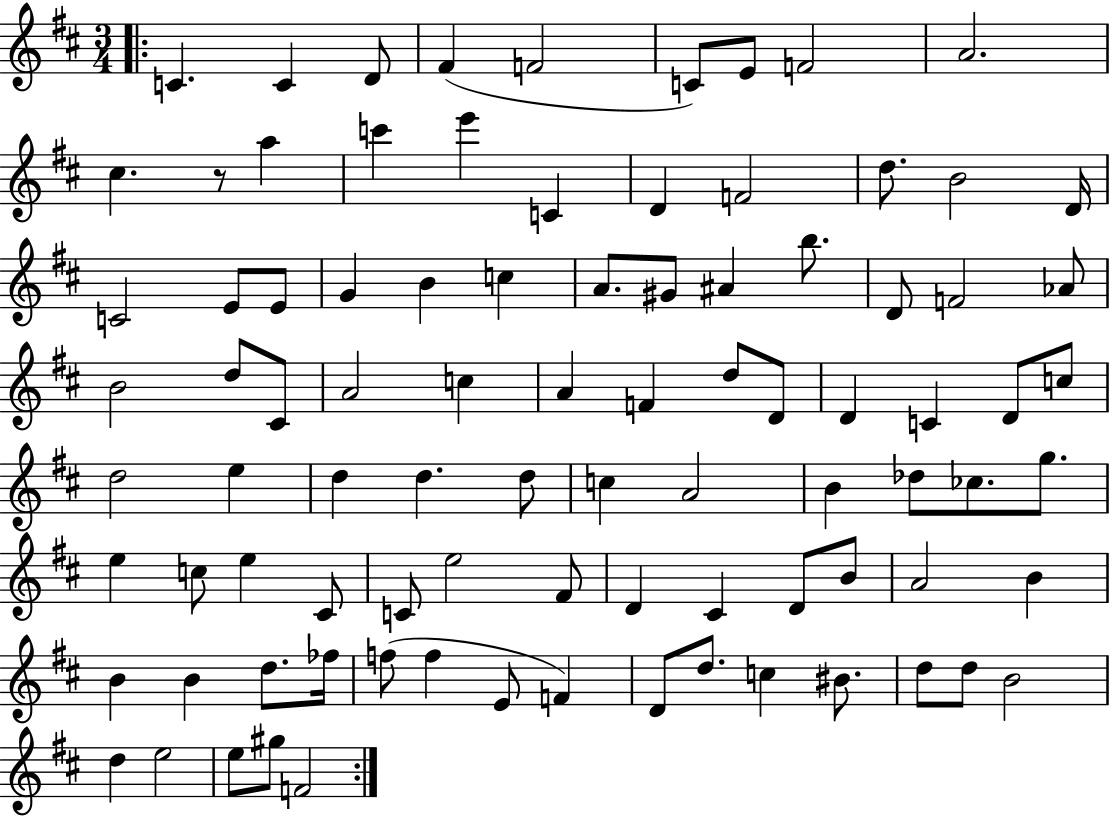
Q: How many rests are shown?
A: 1